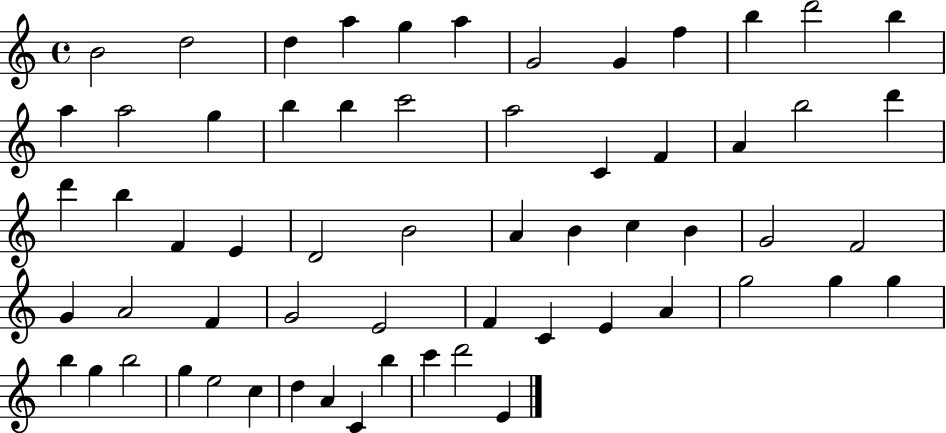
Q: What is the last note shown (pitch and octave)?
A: E4